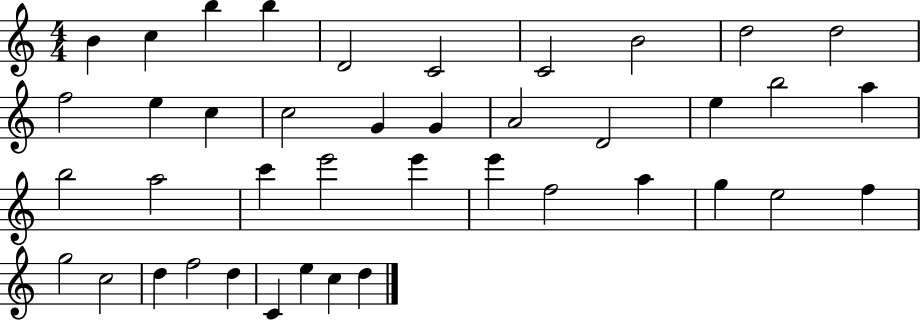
X:1
T:
M:4/4
L:1/8
K:C
B2 c2 b2 b2 | D4 C4 | C4 B4 | d4 d4 |
f4 e2 c2 | c4 G2 G2 | A4 D4 | e2 b4 a2 |
b4 a4 | c'2 e'4 e'2 | e'2 f4 a2 | g2 e4 f2 |
g4 c4 | d2 f4 d2 | C2 e2 c2 d2 |]